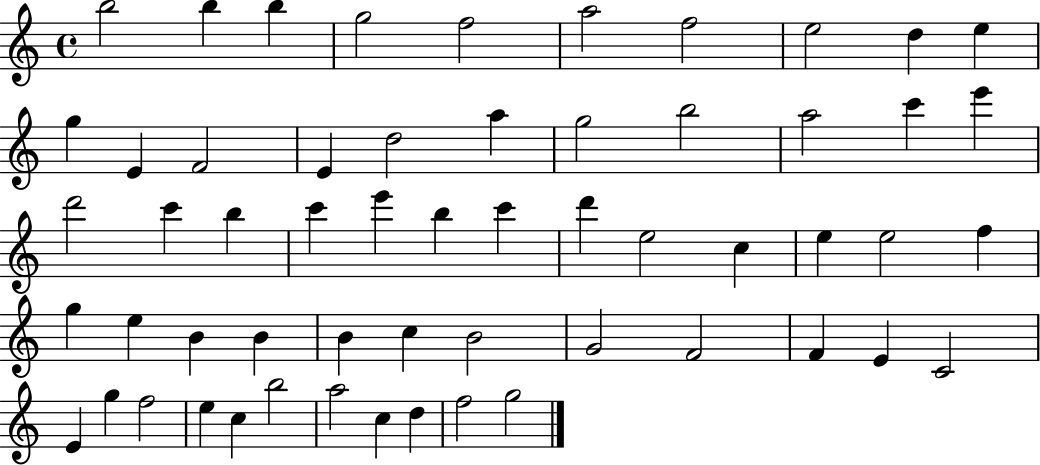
{
  \clef treble
  \time 4/4
  \defaultTimeSignature
  \key c \major
  b''2 b''4 b''4 | g''2 f''2 | a''2 f''2 | e''2 d''4 e''4 | \break g''4 e'4 f'2 | e'4 d''2 a''4 | g''2 b''2 | a''2 c'''4 e'''4 | \break d'''2 c'''4 b''4 | c'''4 e'''4 b''4 c'''4 | d'''4 e''2 c''4 | e''4 e''2 f''4 | \break g''4 e''4 b'4 b'4 | b'4 c''4 b'2 | g'2 f'2 | f'4 e'4 c'2 | \break e'4 g''4 f''2 | e''4 c''4 b''2 | a''2 c''4 d''4 | f''2 g''2 | \break \bar "|."
}